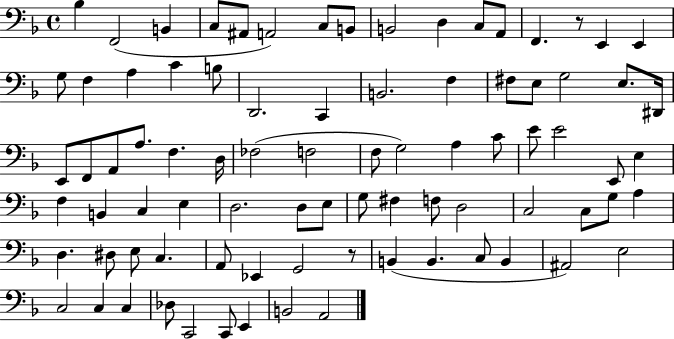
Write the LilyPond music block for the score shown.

{
  \clef bass
  \time 4/4
  \defaultTimeSignature
  \key f \major
  bes4 f,2( b,4 | c8 ais,8 a,2) c8 b,8 | b,2 d4 c8 a,8 | f,4. r8 e,4 e,4 | \break g8 f4 a4 c'4 b8 | d,2. c,4 | b,2. f4 | fis8 e8 g2 e8. dis,16 | \break e,8 f,8 a,8 a8. f4. d16 | fes2( f2 | f8 g2) a4 c'8 | e'8 e'2 e,8 e4 | \break f4 b,4 c4 e4 | d2. d8 e8 | g8 fis4 f8 d2 | c2 c8 g8 a4 | \break d4. dis8 e8 c4. | a,8 ees,4 g,2 r8 | b,4( b,4. c8 b,4 | ais,2) e2 | \break c2 c4 c4 | des8 c,2 c,8 e,4 | b,2 a,2 | \bar "|."
}